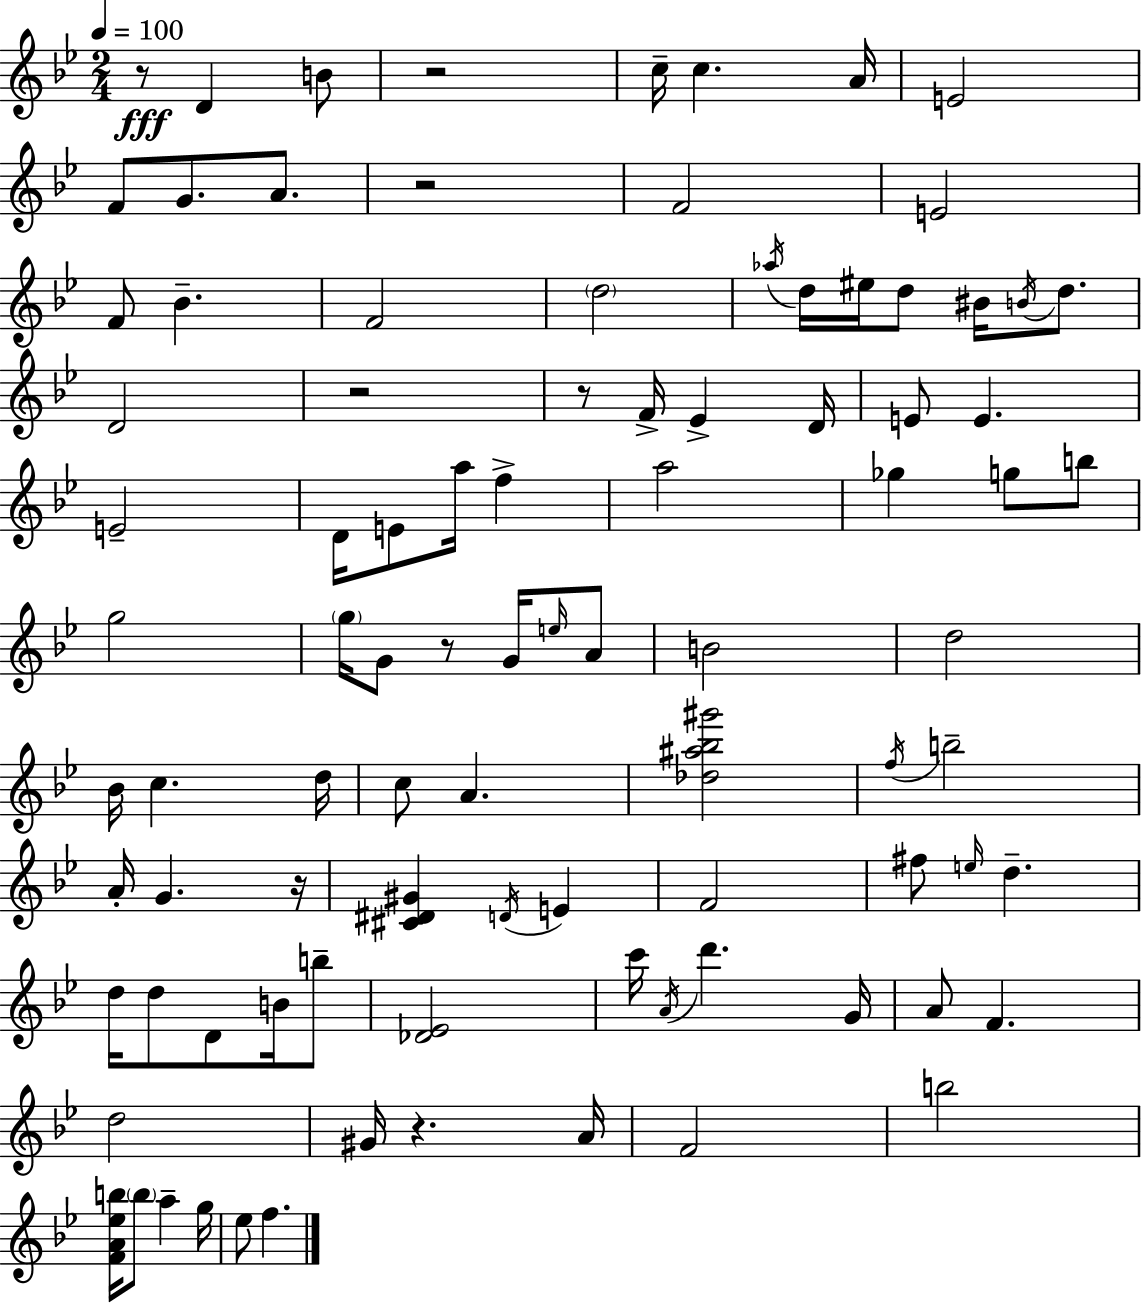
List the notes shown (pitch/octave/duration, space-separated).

R/e D4/q B4/e R/h C5/s C5/q. A4/s E4/h F4/e G4/e. A4/e. R/h F4/h E4/h F4/e Bb4/q. F4/h D5/h {Ab5/s} D5/s E#5/s D5/e B#4/s {B4/s} D5/e. D4/h R/h R/e F4/s Eb4/q D4/s E4/e E4/q. E4/h D4/s E4/e A5/s F5/q A5/h Gb5/q G5/e B5/e G5/h G5/s G4/e R/e G4/s {E5/s} A4/e B4/h D5/h Bb4/s C5/q. D5/s C5/e A4/q. [Db5,A#5,Bb5,G#6]/h {F5/s} B5/h A4/s G4/q. R/s [C#4,D#4,G#4]/q {D4/s} E4/q F4/h F#5/e {E5/s} D5/q. D5/s D5/e D4/e B4/s B5/e [Db4,Eb4]/h C6/s {A4/s} D6/q. G4/s A4/e F4/q. D5/h G#4/s R/q. A4/s F4/h B5/h [F4,A4,Eb5,B5]/s B5/e A5/q G5/s Eb5/e F5/q.